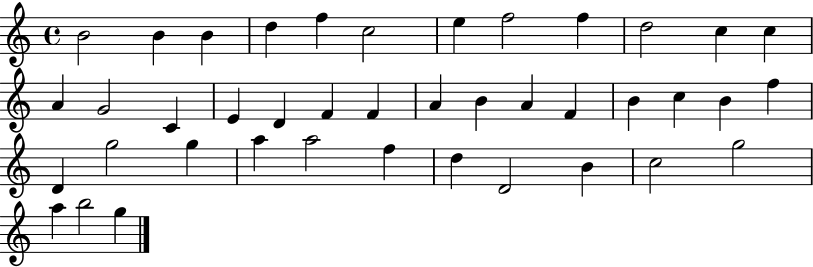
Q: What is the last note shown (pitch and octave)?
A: G5